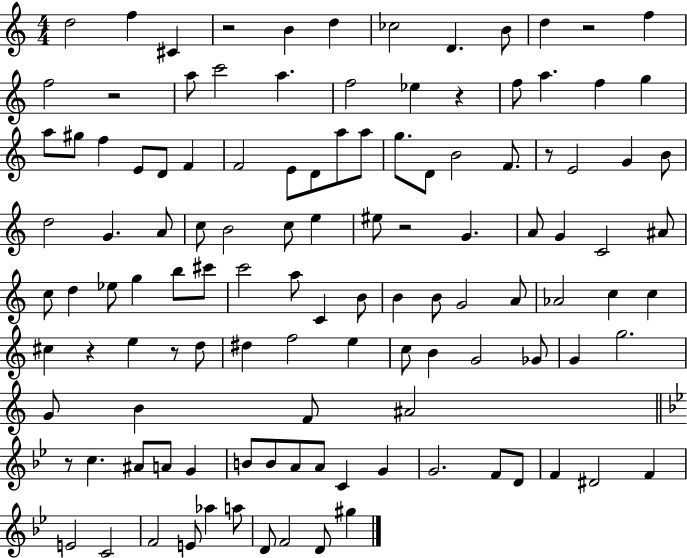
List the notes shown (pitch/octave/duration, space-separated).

D5/h F5/q C#4/q R/h B4/q D5/q Cb5/h D4/q. B4/e D5/q R/h F5/q F5/h R/h A5/e C6/h A5/q. F5/h Eb5/q R/q F5/e A5/q. F5/q G5/q A5/e G#5/e F5/q E4/e D4/e F4/q F4/h E4/e D4/e A5/e A5/e G5/e. D4/e B4/h F4/e. R/e E4/h G4/q B4/e D5/h G4/q. A4/e C5/e B4/h C5/e E5/q E#5/e R/h G4/q. A4/e G4/q C4/h A#4/e C5/e D5/q Eb5/e G5/q B5/e C#6/e C6/h A5/e C4/q B4/e B4/q B4/e G4/h A4/e Ab4/h C5/q C5/q C#5/q R/q E5/q R/e D5/e D#5/q F5/h E5/q C5/e B4/q G4/h Gb4/e G4/q G5/h. G4/e B4/q F4/e A#4/h R/e C5/q. A#4/e A4/e G4/q B4/e B4/e A4/e A4/e C4/q G4/q G4/h. F4/e D4/e F4/q D#4/h F4/q E4/h C4/h F4/h E4/e Ab5/q A5/e D4/e F4/h D4/e G#5/q